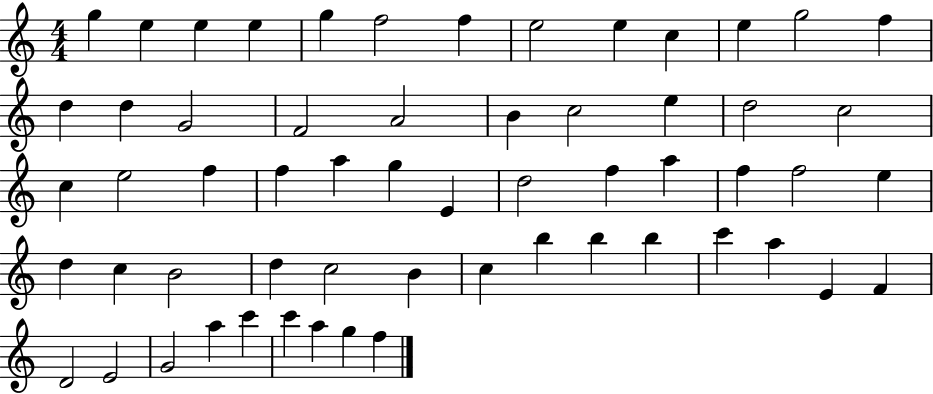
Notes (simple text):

G5/q E5/q E5/q E5/q G5/q F5/h F5/q E5/h E5/q C5/q E5/q G5/h F5/q D5/q D5/q G4/h F4/h A4/h B4/q C5/h E5/q D5/h C5/h C5/q E5/h F5/q F5/q A5/q G5/q E4/q D5/h F5/q A5/q F5/q F5/h E5/q D5/q C5/q B4/h D5/q C5/h B4/q C5/q B5/q B5/q B5/q C6/q A5/q E4/q F4/q D4/h E4/h G4/h A5/q C6/q C6/q A5/q G5/q F5/q